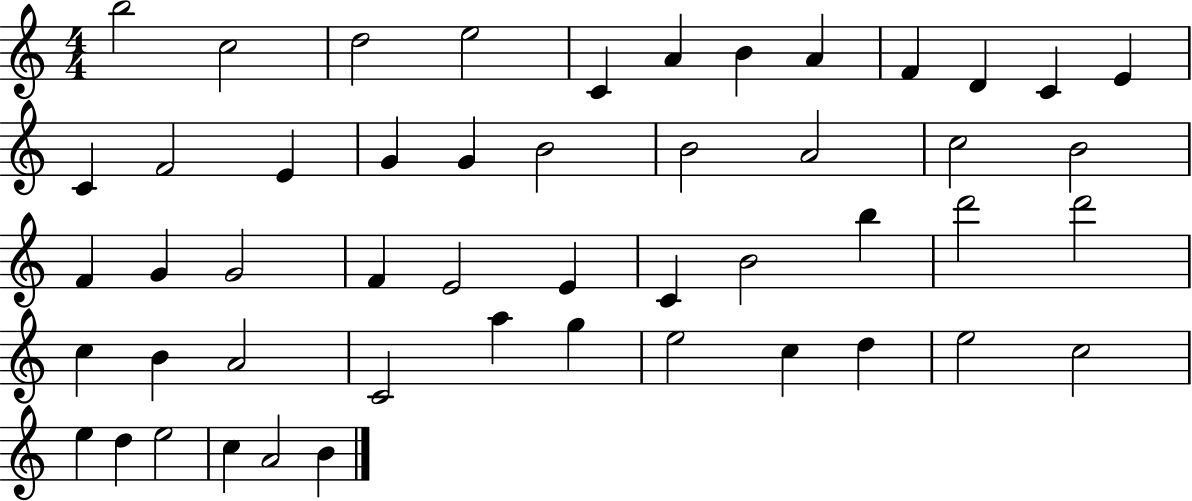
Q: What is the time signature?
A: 4/4